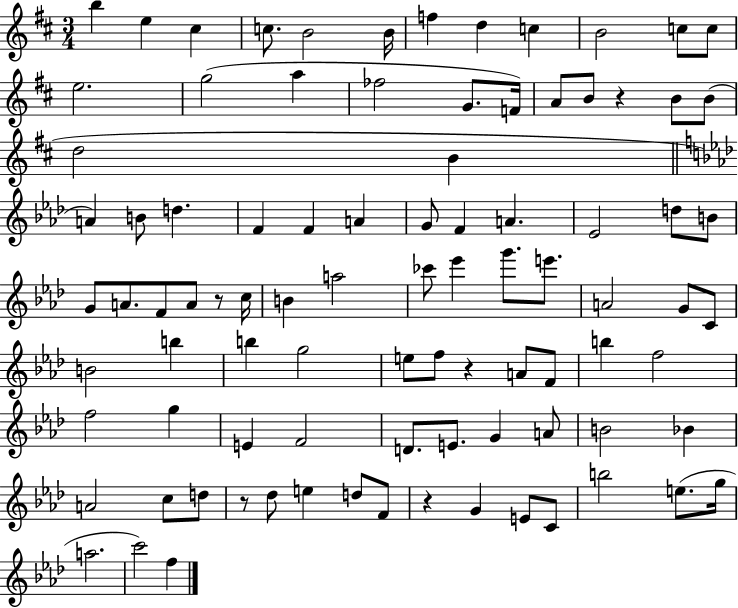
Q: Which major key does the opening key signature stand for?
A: D major